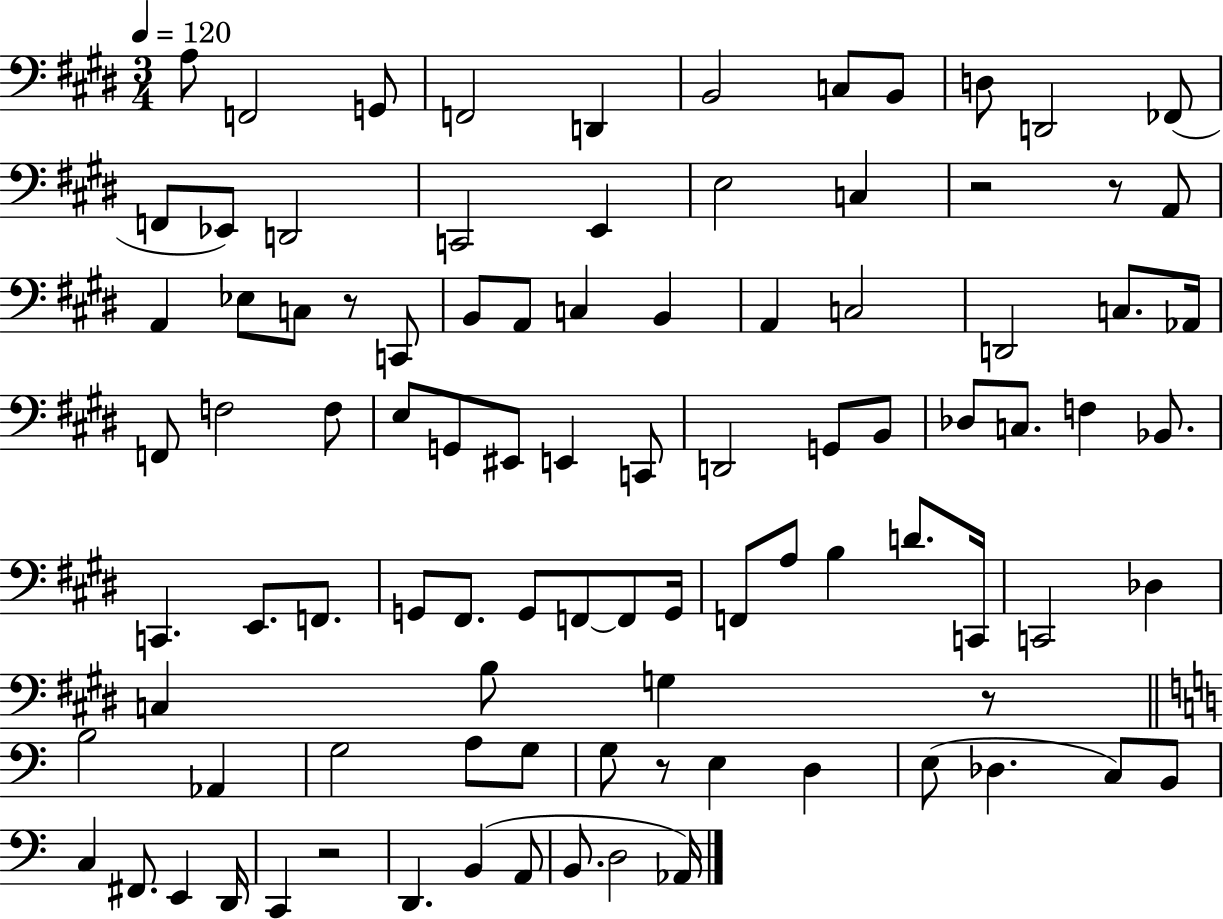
{
  \clef bass
  \numericTimeSignature
  \time 3/4
  \key e \major
  \tempo 4 = 120
  a8 f,2 g,8 | f,2 d,4 | b,2 c8 b,8 | d8 d,2 fes,8( | \break f,8 ees,8) d,2 | c,2 e,4 | e2 c4 | r2 r8 a,8 | \break a,4 ees8 c8 r8 c,8 | b,8 a,8 c4 b,4 | a,4 c2 | d,2 c8. aes,16 | \break f,8 f2 f8 | e8 g,8 eis,8 e,4 c,8 | d,2 g,8 b,8 | des8 c8. f4 bes,8. | \break c,4. e,8. f,8. | g,8 fis,8. g,8 f,8~ f,8 g,16 | f,8 a8 b4 d'8. c,16 | c,2 des4 | \break c4 b8 g4 r8 | \bar "||" \break \key c \major b2 aes,4 | g2 a8 g8 | g8 r8 e4 d4 | e8( des4. c8) b,8 | \break c4 fis,8. e,4 d,16 | c,4 r2 | d,4. b,4( a,8 | b,8. d2 aes,16) | \break \bar "|."
}